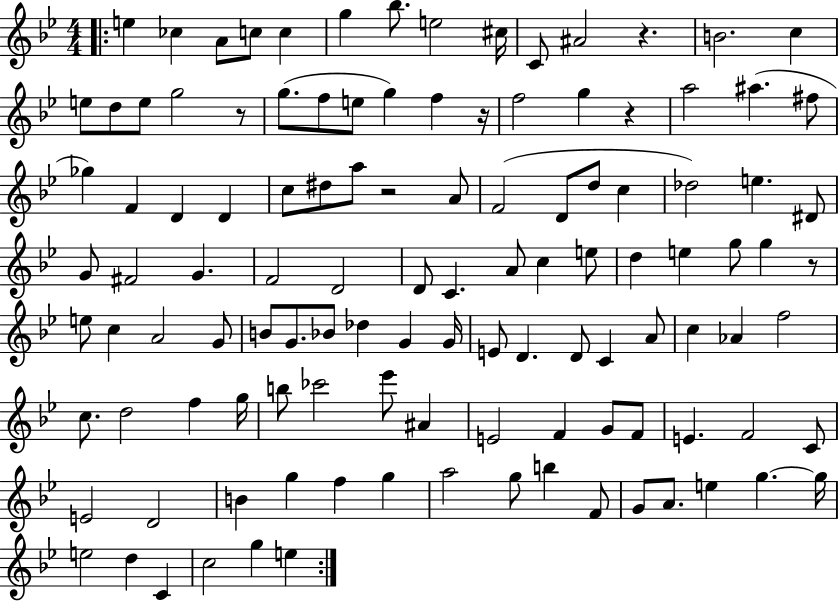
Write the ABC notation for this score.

X:1
T:
M:4/4
L:1/8
K:Bb
|: =e2 _c2 A =c =c2 | g2 b3/2 =e4 ^c/2 | C ^A4 z3 | =B6 c2 |
=e d =e g4 z | (g3/2 f =e g2) f2 z/2 | f4 g2 z2 | a4 (^a3 ^f |
_g2) F2 D2 D2 | c ^d a z4 A | (F4 D d c2 | _d4) =e3 ^D |
G ^F4 G3 | F4 D4 | D C3 A c2 =e | d2 =e2 g g2 z |
=e c2 A4 G | =B G3/2 _B _d2 G2 G/2 | =E D3 D C2 A | c2 _A2 f4 |
c3/2 d4 f2 g/2 | =b _c'4 e' ^A2 | =E4 F2 G F | =E3 F4 C |
=E4 D4 | =B2 g2 f2 g2 | a4 g =b2 F | G A3/2 =e2 g3- g/2 |
=e4 d2 C2 | c4 g2 =e2 :|